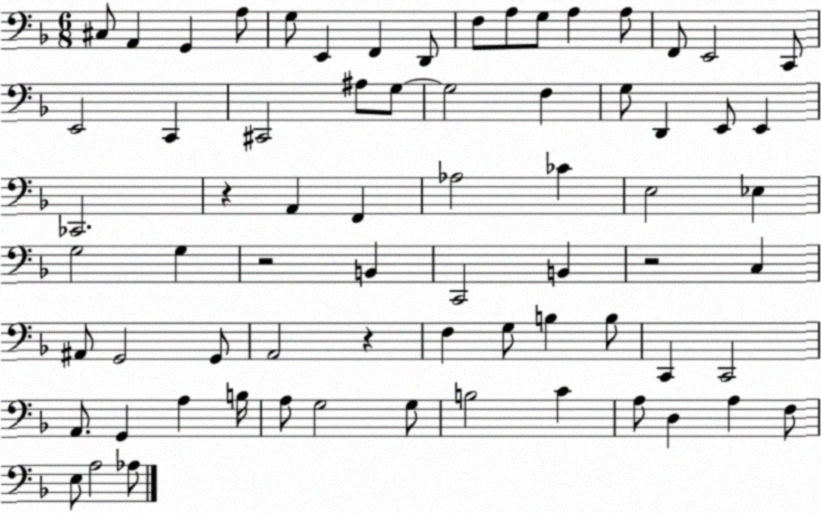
X:1
T:
M:6/8
L:1/8
K:F clef=bass
^C, A,,2 G,,2 A, | G, E,,2 F,,2 D,, | F, A, G, A,2 A, | F,, E,,4 C,, |
E,,4 C,,2 | ^C,,4 ^A, G,- | G,4 F,2 | G, D,,2 E,, E,,2 |
_C,,6 | z2 A,,2 F,,2 | _A,4 _C2 | E,4 _E,2 |
G,4 G,2 | z4 =B,,2 | C,,4 =B,,2 | z4 C,2 |
^A,, G,,4 G,, | A,,4 z2 | F,2 G, =B,2 =B, | C,,2 C,,4 |
A,,3/2 G,,2 A,2 =B,/2 | A, G,4 G, | =B,4 C2 | A, D,2 A,2 F, |
E, A,4 _A, |]